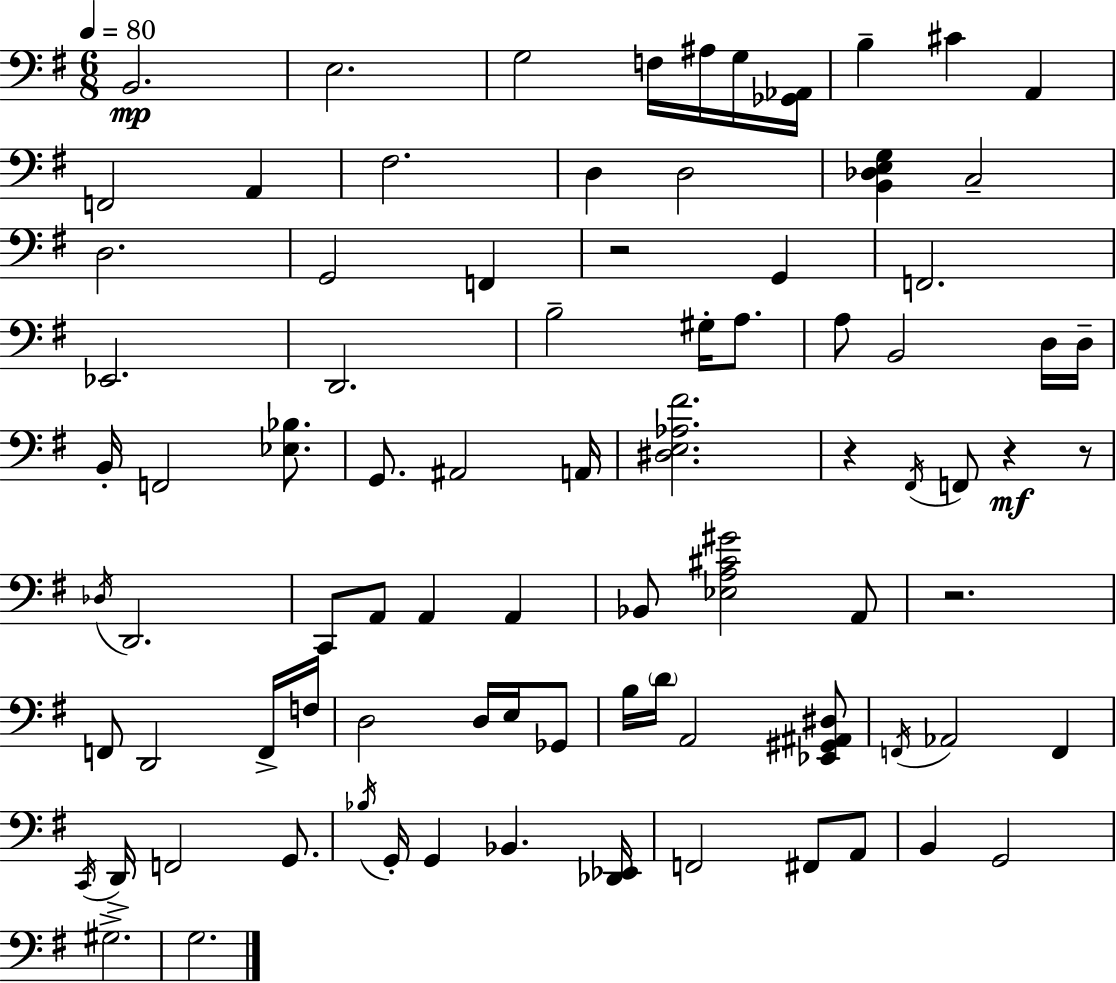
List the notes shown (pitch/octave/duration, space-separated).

B2/h. E3/h. G3/h F3/s A#3/s G3/s [Gb2,Ab2]/s B3/q C#4/q A2/q F2/h A2/q F#3/h. D3/q D3/h [B2,Db3,E3,G3]/q C3/h D3/h. G2/h F2/q R/h G2/q F2/h. Eb2/h. D2/h. B3/h G#3/s A3/e. A3/e B2/h D3/s D3/s B2/s F2/h [Eb3,Bb3]/e. G2/e. A#2/h A2/s [D#3,E3,Ab3,F#4]/h. R/q {F#2/s} F2/e R/q R/e {Db3/s} D2/h. C2/e A2/e A2/q A2/q Bb2/e [Eb3,A3,C#4,G#4]/h A2/e R/h. F2/e D2/h F2/s F3/s D3/h D3/s E3/s Gb2/e B3/s D4/s A2/h [Eb2,G#2,A#2,D#3]/e {F2/s} Ab2/h F2/q {C2/s} D2/s F2/h G2/e. {Bb3/s} G2/s G2/q Bb2/q. [Db2,Eb2]/s F2/h F#2/e A2/e B2/q G2/h G#3/h. G3/h.